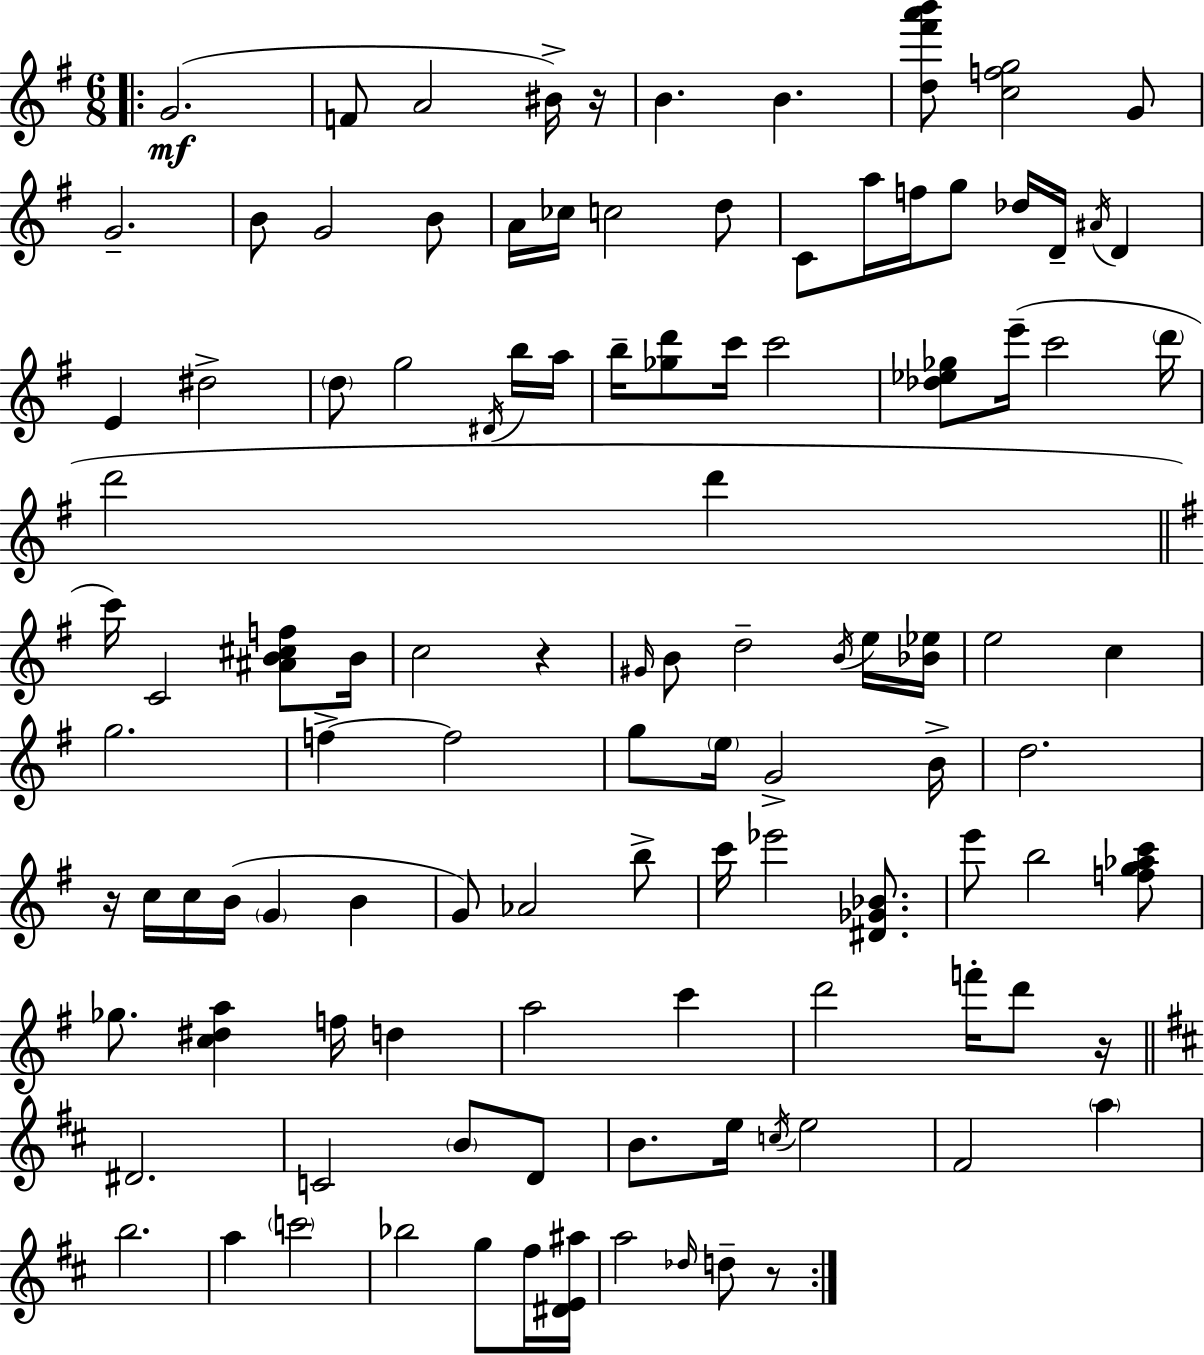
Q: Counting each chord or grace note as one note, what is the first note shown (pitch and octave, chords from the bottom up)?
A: G4